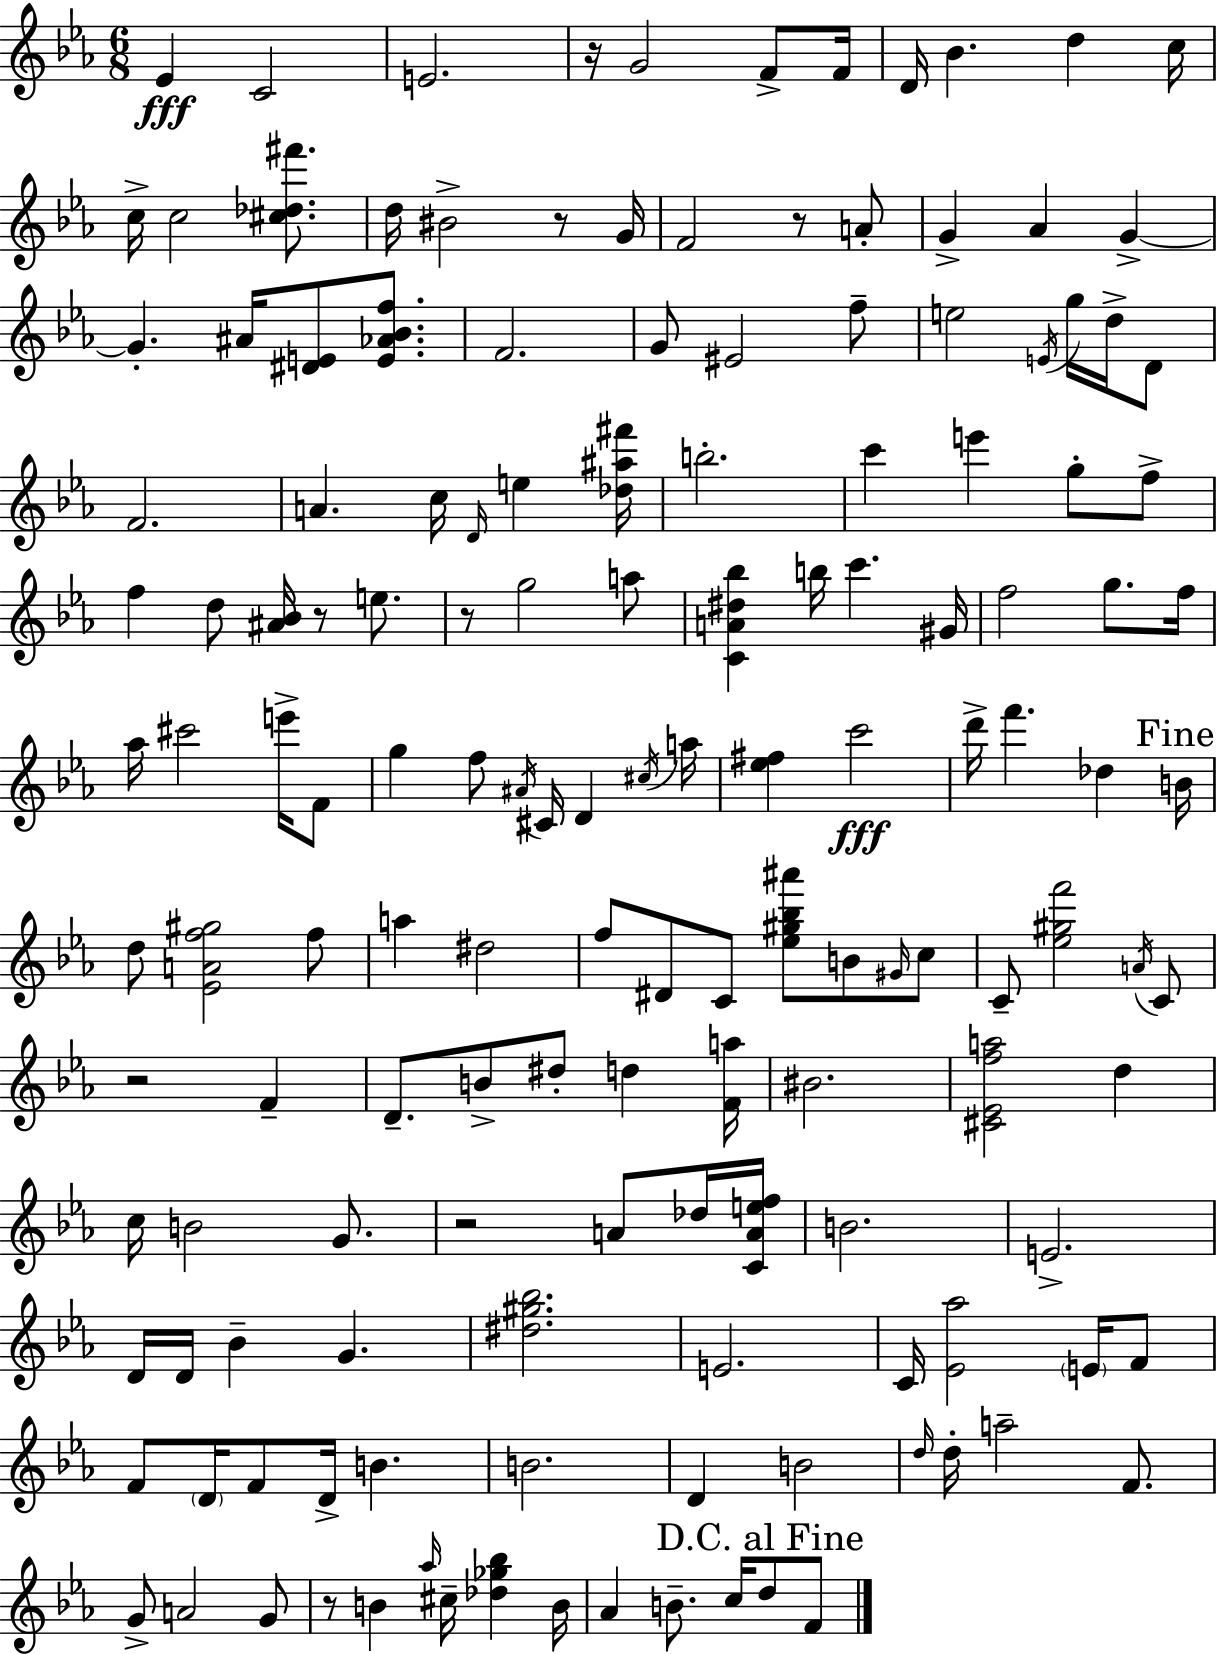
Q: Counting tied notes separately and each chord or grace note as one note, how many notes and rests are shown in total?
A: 151